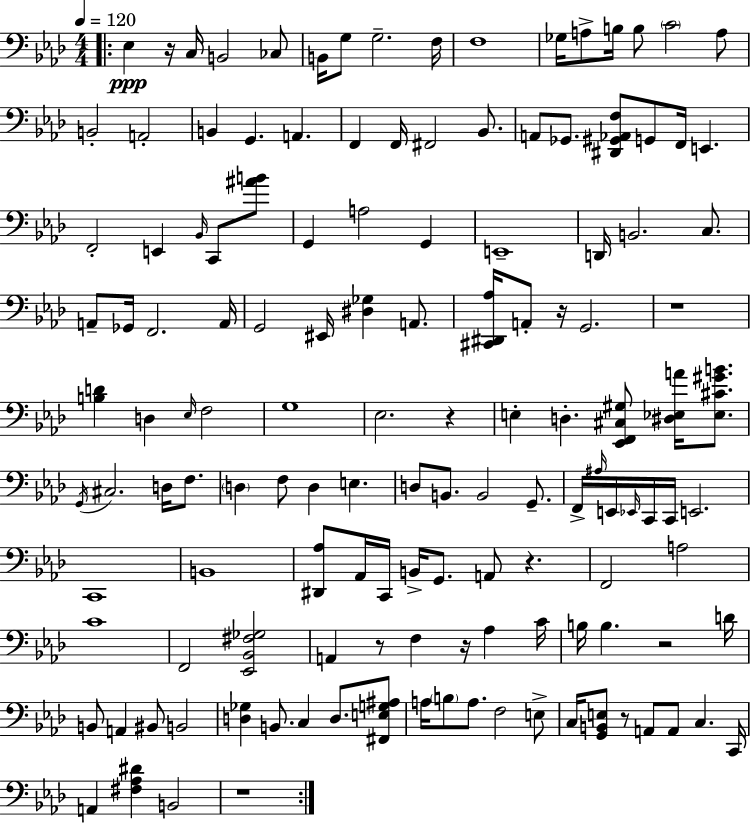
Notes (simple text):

Eb3/q R/s C3/s B2/h Cb3/e B2/s G3/e G3/h. F3/s F3/w Gb3/s A3/e B3/s B3/e C4/h A3/e B2/h A2/h B2/q G2/q. A2/q. F2/q F2/s F#2/h Bb2/e. A2/e Gb2/e. [D#2,G#2,Ab2,F3]/e G2/e F2/s E2/q. F2/h E2/q {Bb2/s} C2/e [A#4,B4]/e G2/q A3/h G2/q E2/w D2/s B2/h. C3/e. A2/e Gb2/s F2/h. A2/s G2/h E#2/s [D#3,Gb3]/q A2/e. [C#2,D#2,Ab3]/s A2/e R/s G2/h. R/w [B3,D4]/q D3/q {Eb3/s} F3/h G3/w Eb3/h. R/q E3/q D3/q. [Eb2,F2,C#3,G#3]/e [D#3,Eb3,A4]/s [Eb3,C#4,G#4,B4]/e. {G2/s} C#3/h. D3/s F3/e. D3/q F3/e D3/q E3/q. D3/e B2/e. B2/h G2/e. F2/s {A#3/s} E2/s {Eb2/s} C2/s C2/s E2/h. C2/w B2/w [D#2,Ab3]/e Ab2/s C2/s B2/s G2/e. A2/e R/q. F2/h A3/h C4/w F2/h [Eb2,Bb2,F#3,Gb3]/h A2/q R/e F3/q R/s Ab3/q C4/s B3/s B3/q. R/h D4/s B2/e A2/q B#2/e B2/h [D3,Gb3]/q B2/e. C3/q D3/e. [F#2,E3,G3,A#3]/e A3/s B3/e A3/e. F3/h E3/e C3/s [G2,B2,E3]/e R/e A2/e A2/e C3/q. C2/s A2/q [F#3,Ab3,D#4]/q B2/h R/w